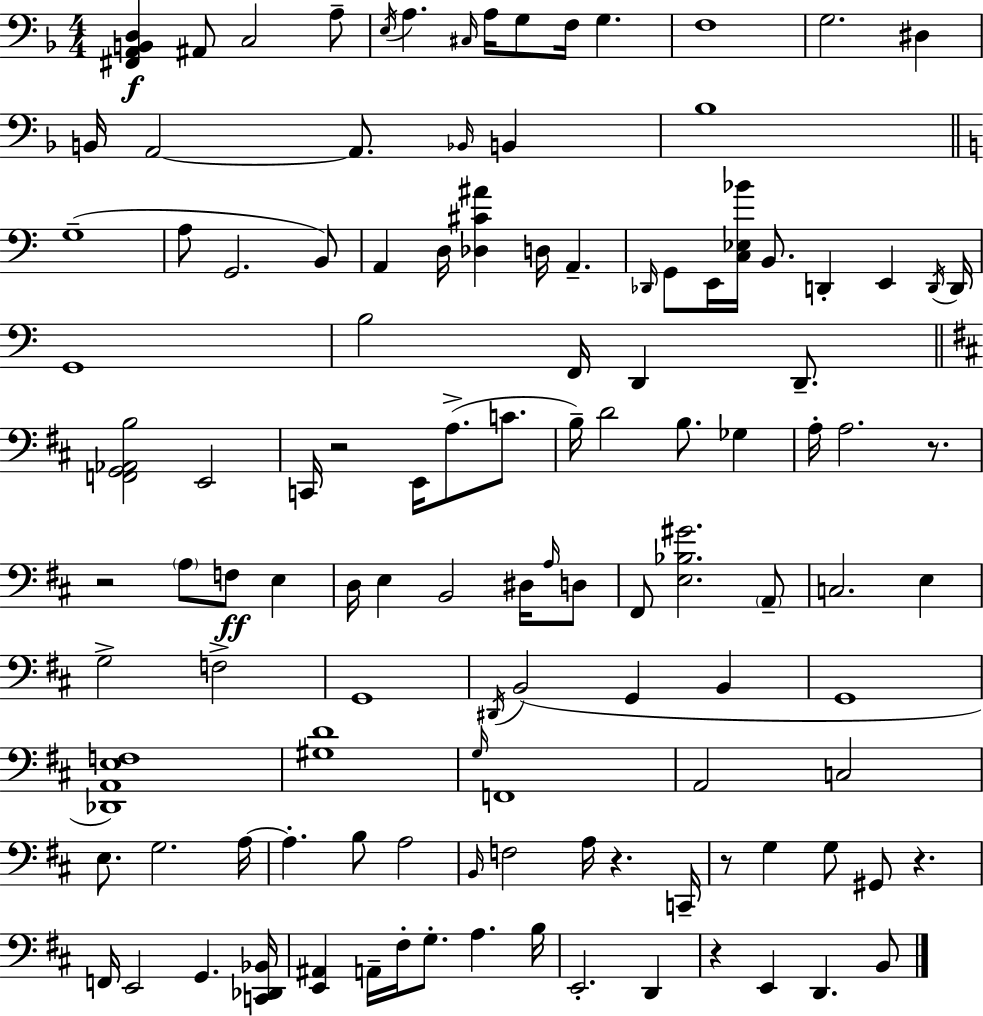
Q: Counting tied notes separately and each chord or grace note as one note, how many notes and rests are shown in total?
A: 118